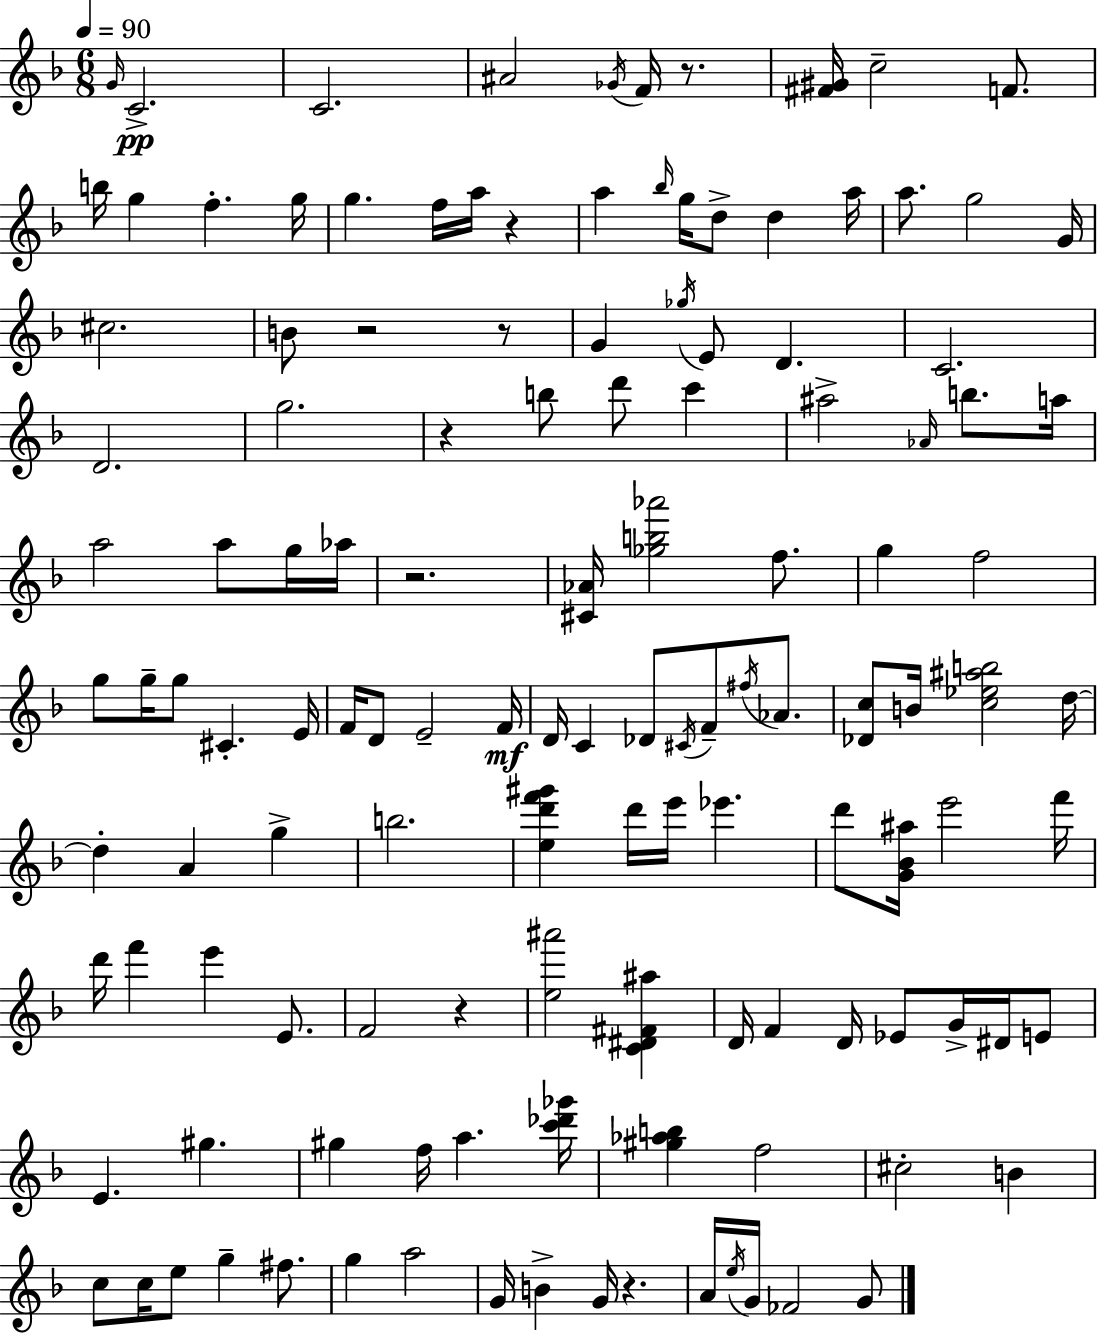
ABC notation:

X:1
T:
M:6/8
L:1/8
Q:1/4=90
K:F
{G/2} !pp!!accent!C6 | C6 | ^A4 {/_G/2} F/2 z3/2 | [^F^G]/2 !tenuto!c4 =F3/2 |
=b/2 g2 .f3 g/2 | g3 f/2 a/2 z2 | a2 {b/2} g/2 !accent!d d2 a/2 | a3/2 g4 G/2 |
^c6 | =B z4 z | G2 {/_g/2} E D3 | C6 |
D6 | g6 | z2 =b d' c'2 | !accent!^a4 {_A/2} =b3/2 =a/2 |
a4 a g/2 _a/2 | z6 | [^C_A]/2 [_g=b_a']4 f3/2 | g2 f4 |
g !tenuto!g/2 g .^C3 E/2 | F/2 D !tenuto!E4 !mf!F/2 | D/2 C2 _D {/^C/2} !tenuto!F {/^f/2} _A3/2 | [_Dc] =B/2 [c_e^a=b]4 =d/2- |
.d2 A2 !accent!g2 | =b6 | [ed'f'^g']2 d'/2 e'/2 _e'3 | d' [GB^a]/2 e'4 f'/2 |
d'/2 f'2 e'2 E3/2 | F4 z2 | [e^a']4 [C^D^F^a]2 | D/2 F2 D/2 _E !accent!G/2 ^D/2 =E |
E3 ^g3 | ^g2 f/2 a3 [c'_d'_g']/2 | [^g_a=b]2 f4 | .^c4 =B2 |
c c/2 e !tenuto!g2 ^f3/2 | g2 a4 | G/2 !accent!=B2 G/2 z3 | A/2 {/e/2} G/2 _F4 G |]